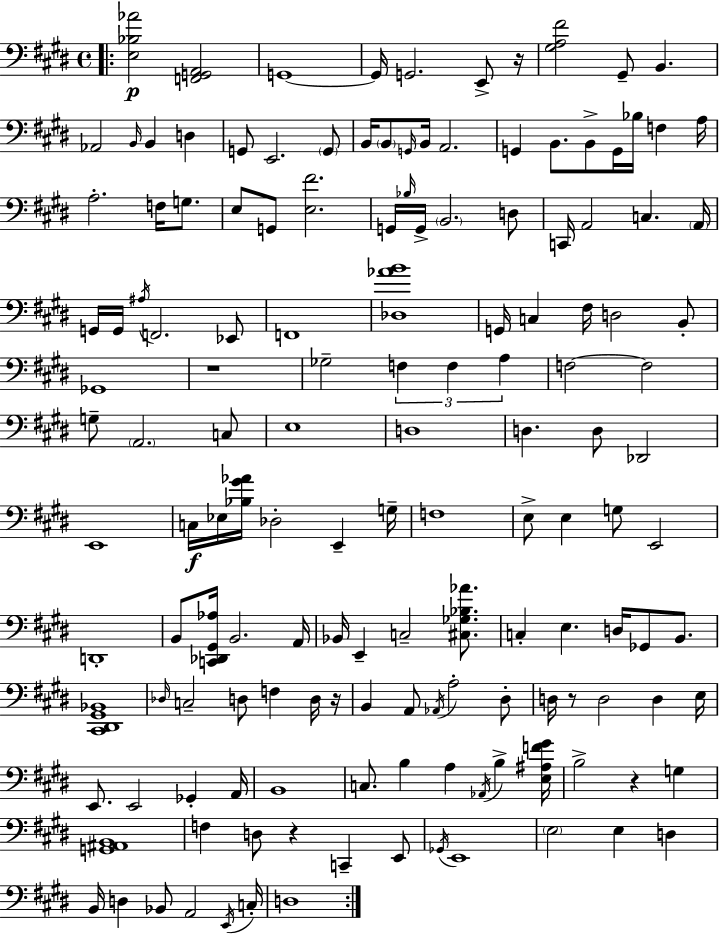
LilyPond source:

{
  \clef bass
  \time 4/4
  \defaultTimeSignature
  \key e \major
  \repeat volta 2 { \bar ".|:" <e bes aes'>2\p <f, g, a,>2 | g,1~ | g,16 g,2. e,8-> r16 | <gis a fis'>2 gis,8-- b,4. | \break aes,2 \grace { b,16 } b,4 d4 | g,8 e,2. \parenthesize g,8 | b,16 \parenthesize b,8 \grace { g,16 } b,16 a,2. | g,4 b,8. b,8-> g,16 bes16 f4 a16 | \break a2.-. f16 g8. | e8 g,8 <e fis'>2. | g,16 \grace { bes16 } g,16-> \parenthesize b,2. d8 | c,16 a,2 c4. \parenthesize a,16 | \break g,16 g,16 \acciaccatura { ais16 } f,2. ees,8 | f,1 | <des aes' b'>1 | g,16 c4 fis16 d2 b,8-. | \break ges,1 | r1 | ges2-- \tuplet 3/2 { f4 f4 a4 } | f2~ f2 | \break g8-- \parenthesize a,2. c8 | e1 | d1 | d4. d8 des,2 | \break e,1 | c16\f ees16 <bes gis' aes'>16 des2-. e,4-- g16-- | f1 | e8-> e4 g8 e,2 | \break d,1-. | b,8 <c, des, gis, aes>16 b,2. a,16 | bes,16 e,4-- c2-- <cis ges bes aes'>8. | c4-. e4. d16 ges,8 b,8. | \break <cis, dis, gis, bes,>1 | \grace { des16 } c2-- d8 f4 d16 r16 | b,4 a,8 \acciaccatura { aes,16 } a2-. dis8-. | d16 r8 d2 d4 e16 | \break e,8. e,2 ges,4-. a,16 | b,1 | c8. b4 a4 \acciaccatura { aes,16 } b4-> <e ais f' gis'>16 | b2-> r4 g4 | \break <g, ais, b,>1 | f4 d8 r4 c,4-- e,8 | \acciaccatura { ges,16 } e,1 | \parenthesize e2 e4 d4 | \break b,16 d4 bes,8 a,2 \acciaccatura { e,16 } c16-. | d1 | }
}